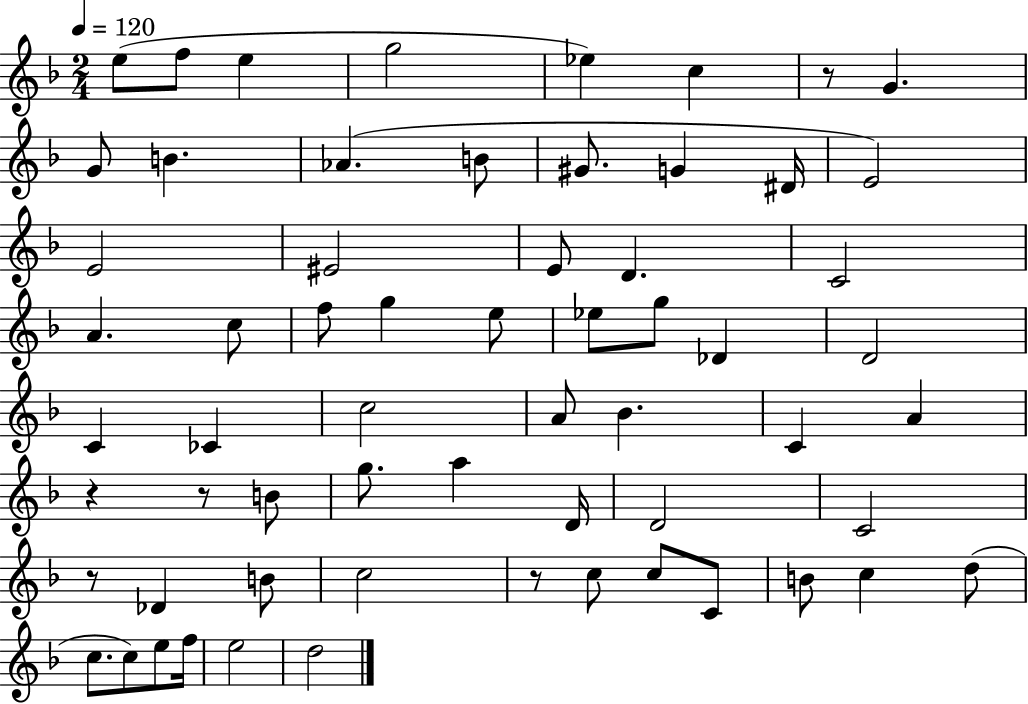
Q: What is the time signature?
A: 2/4